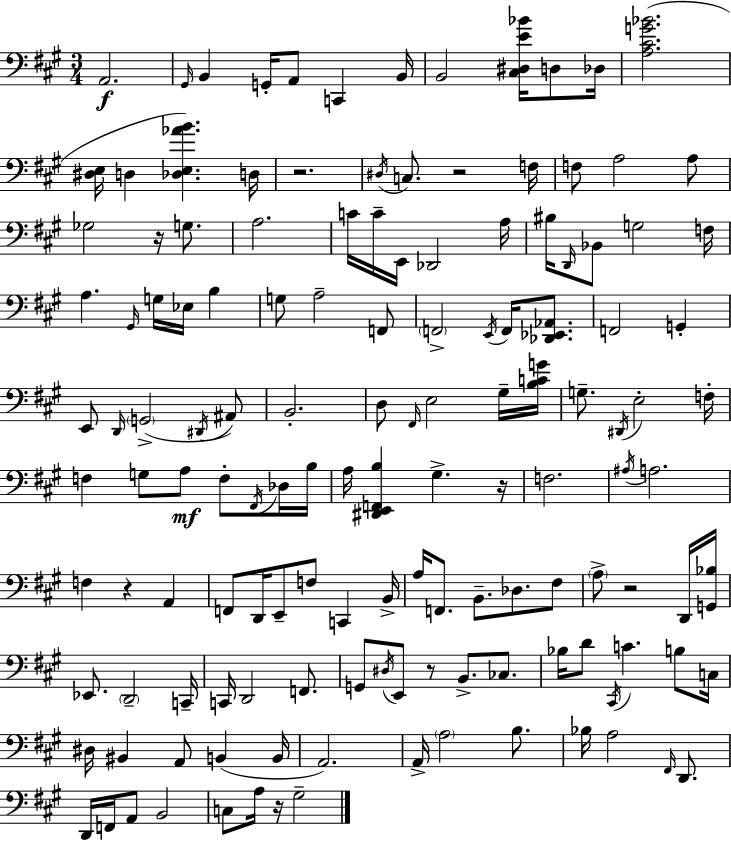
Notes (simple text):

A2/h. {G#2/s} B2/q G2/s A2/e C2/q B2/s B2/h [C#3,D#3,E4,Bb4]/s D3/e Db3/s [A3,C#4,G4,Bb4]/h. [D#3,E3]/s D3/q [Db3,E3,Ab4,B4]/q. D3/s R/h. {D#3/s} C3/e. R/h F3/s F3/e A3/h A3/e Gb3/h R/s G3/e. A3/h. C4/s C4/s E2/s Db2/h A3/s B#3/s {D2/s} Bb2/e G3/h F3/s A3/q. {G#2/s} G3/s Eb3/s B3/q G3/e A3/h F2/e F2/h {E2/s} F2/s [Db2,Eb2,Ab2]/e. F2/h G2/q E2/e {D2/s} G2/h {D#2/s} A#2/e B2/h. D3/e {F#2/s} E3/h G#3/s [B3,C4,G4]/s G3/e. {D#2/s} E3/h F3/s F3/q G3/e A3/e F3/e {F#2/s} Db3/s B3/s A3/s [D#2,E2,F2,B3]/q G#3/q. R/s F3/h. {A#3/s} A3/h. F3/q R/q A2/q F2/e D2/s E2/e F3/e C2/q B2/s A3/s F2/e. B2/e. Db3/e. F#3/e A3/e R/h D2/s [G2,Bb3]/s Eb2/e. D2/h C2/s C2/s D2/h F2/e. G2/e {D#3/s} E2/e R/e B2/e. Cb3/e. Bb3/s D4/e {C#2/s} C4/q. B3/e C3/s D#3/s B#2/q A2/e B2/q B2/s A2/h. A2/s A3/h B3/e. Bb3/s A3/h {F#2/s} D2/e. D2/s F2/s A2/e B2/h C3/e A3/s R/s G#3/h